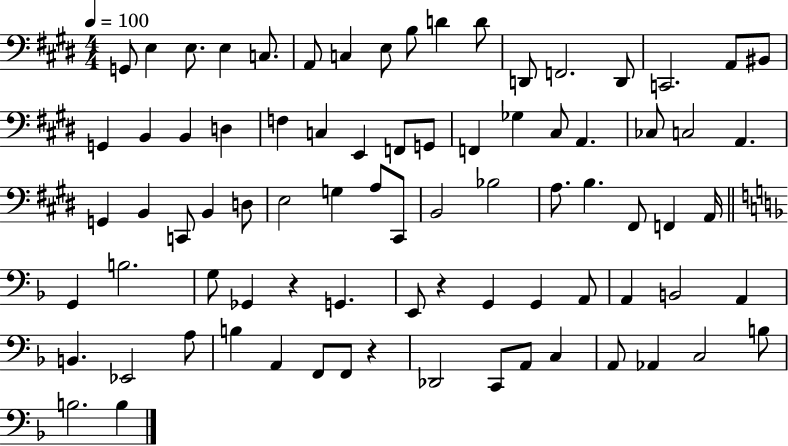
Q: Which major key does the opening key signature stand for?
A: E major